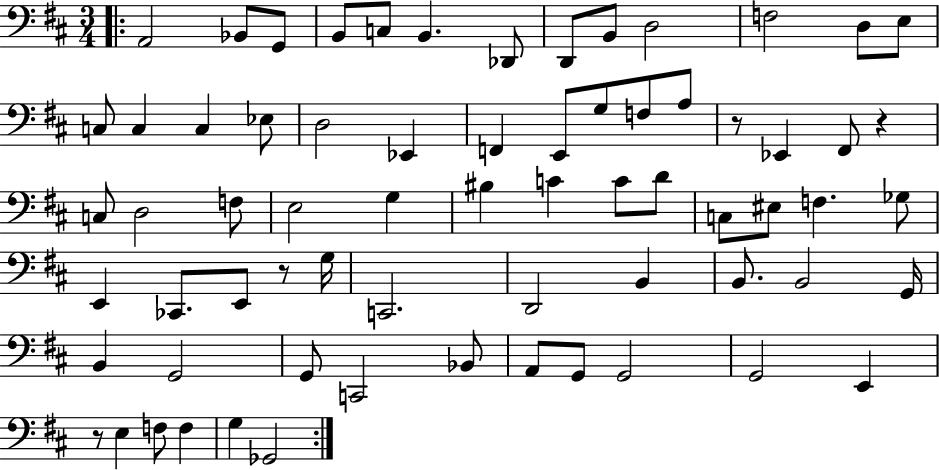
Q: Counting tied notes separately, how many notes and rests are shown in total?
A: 68